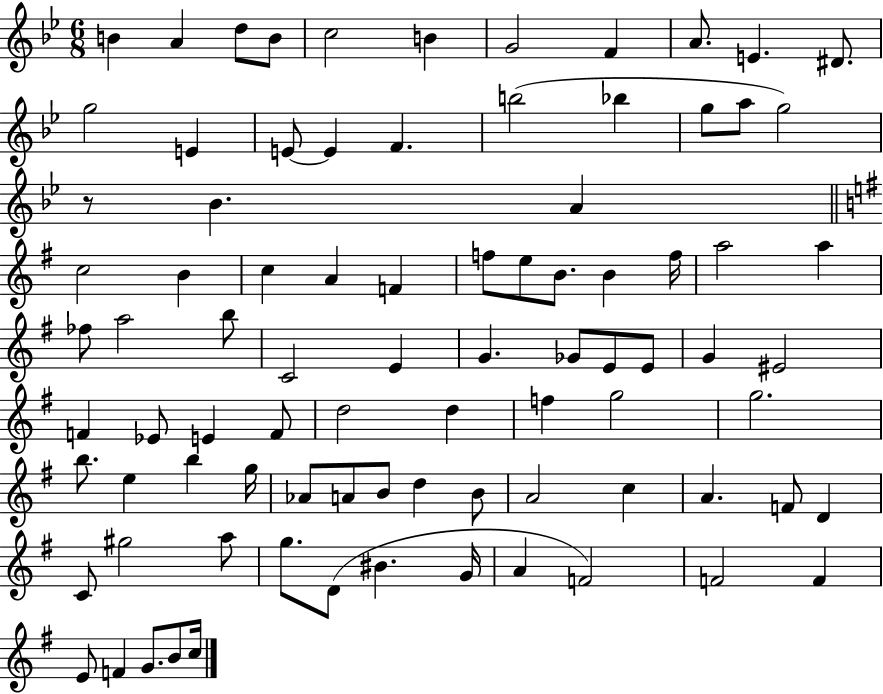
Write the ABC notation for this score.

X:1
T:
M:6/8
L:1/8
K:Bb
=B2 A2 d =B | c4 =B2 | G4 F2 | A3/2 =E3 ^D3/2 |
g4 =E2 | =E- =E2 F3 | (=b4 _b2 | g a g4) |
z B3 A2 ||
K:Em
c4 B2 | c2 A2 =F2 | =f e B3/2 B2 =f/2 | a4 a2 |
_f a4 b | C4 E2 | G3 _G E E | G2 ^E4 |
=F2 _E =E2 =F | d4 d2 | =f2 g4 | g6 |
b3/2 e2 b2 g/2 | _A =A B d2 B | A4 c2 | A3 =F D2 |
C ^g4 a | g3/2 (D ^B3 G/2 | A2 =F4) | =F4 =F2 |
E =F2 G3/2 B c/2 |]